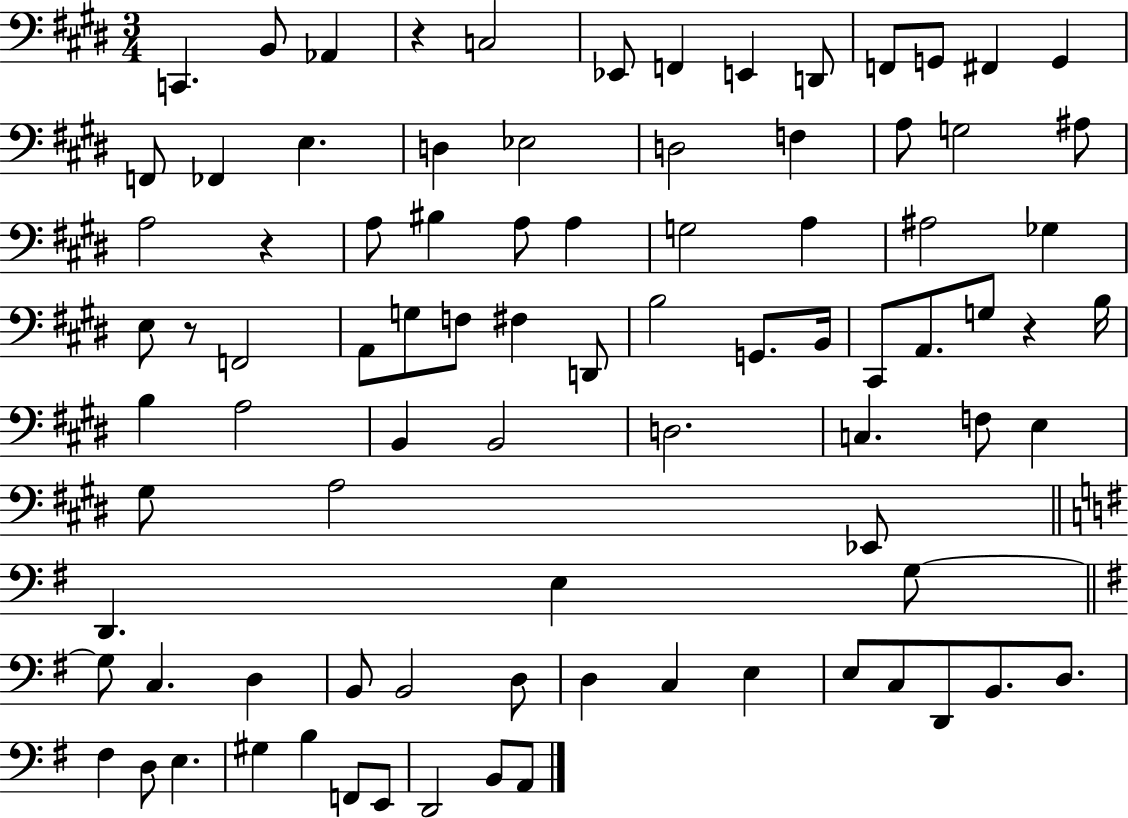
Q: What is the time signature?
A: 3/4